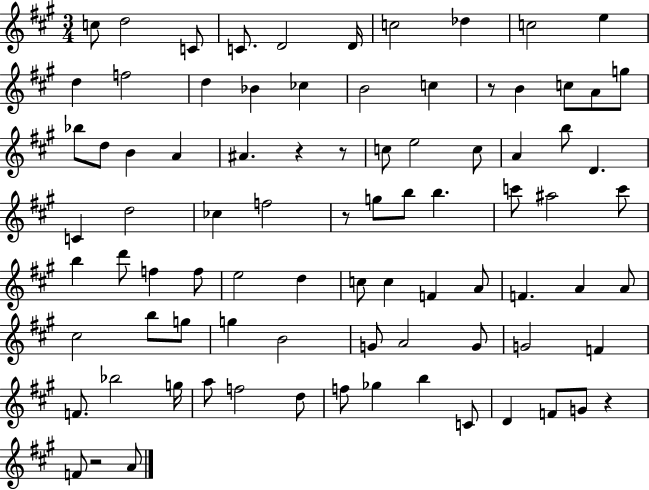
C5/e D5/h C4/e C4/e. D4/h D4/s C5/h Db5/q C5/h E5/q D5/q F5/h D5/q Bb4/q Cb5/q B4/h C5/q R/e B4/q C5/e A4/e G5/e Bb5/e D5/e B4/q A4/q A#4/q. R/q R/e C5/e E5/h C5/e A4/q B5/e D4/q. C4/q D5/h Cb5/q F5/h R/e G5/e B5/e B5/q. C6/e A#5/h C6/e B5/q D6/e F5/q F5/e E5/h D5/q C5/e C5/q F4/q A4/e F4/q. A4/q A4/e C#5/h B5/e G5/e G5/q B4/h G4/e A4/h G4/e G4/h F4/q F4/e. Bb5/h G5/s A5/e F5/h D5/e F5/e Gb5/q B5/q C4/e D4/q F4/e G4/e R/q F4/e R/h A4/e